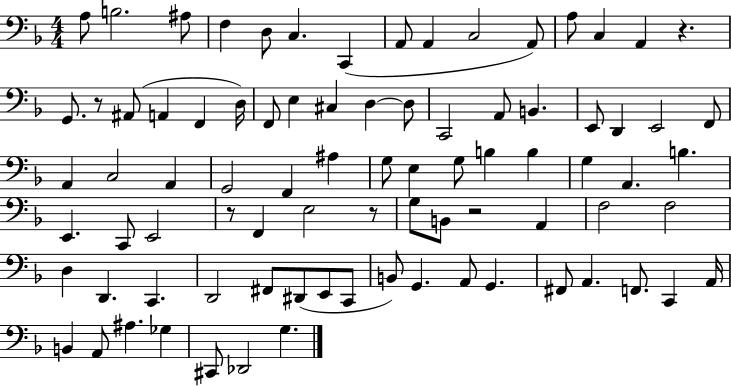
A3/e B3/h. A#3/e F3/q D3/e C3/q. C2/q A2/e A2/q C3/h A2/e A3/e C3/q A2/q R/q. G2/e. R/e A#2/e A2/q F2/q D3/s F2/e E3/q C#3/q D3/q D3/e C2/h A2/e B2/q. E2/e D2/q E2/h F2/e A2/q C3/h A2/q G2/h F2/q A#3/q G3/e E3/q G3/e B3/q B3/q G3/q A2/q. B3/q. E2/q. C2/e E2/h R/e F2/q E3/h R/e G3/e B2/e R/h A2/q F3/h F3/h D3/q D2/q. C2/q. D2/h F#2/e D#2/e E2/e C2/e B2/e G2/q. A2/e G2/q. F#2/e A2/q. F2/e. C2/q A2/s B2/q A2/e A#3/q. Gb3/q C#2/e Db2/h G3/q.